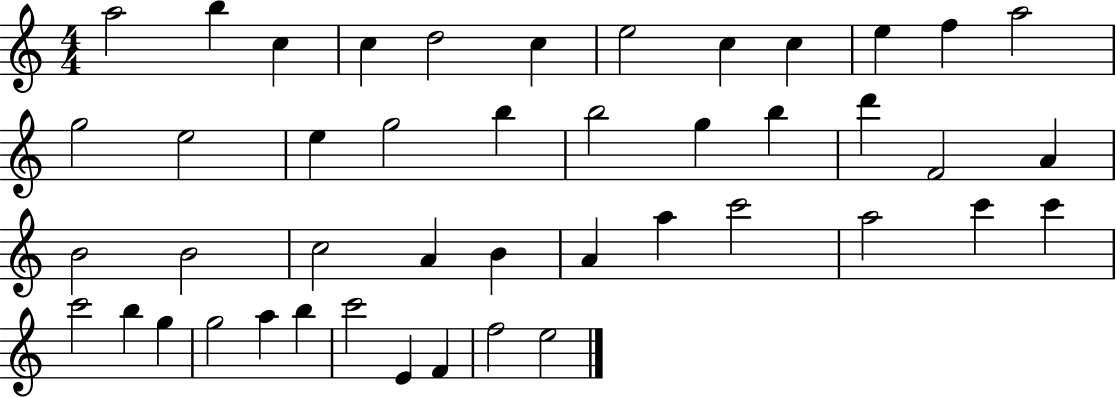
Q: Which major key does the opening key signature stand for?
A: C major